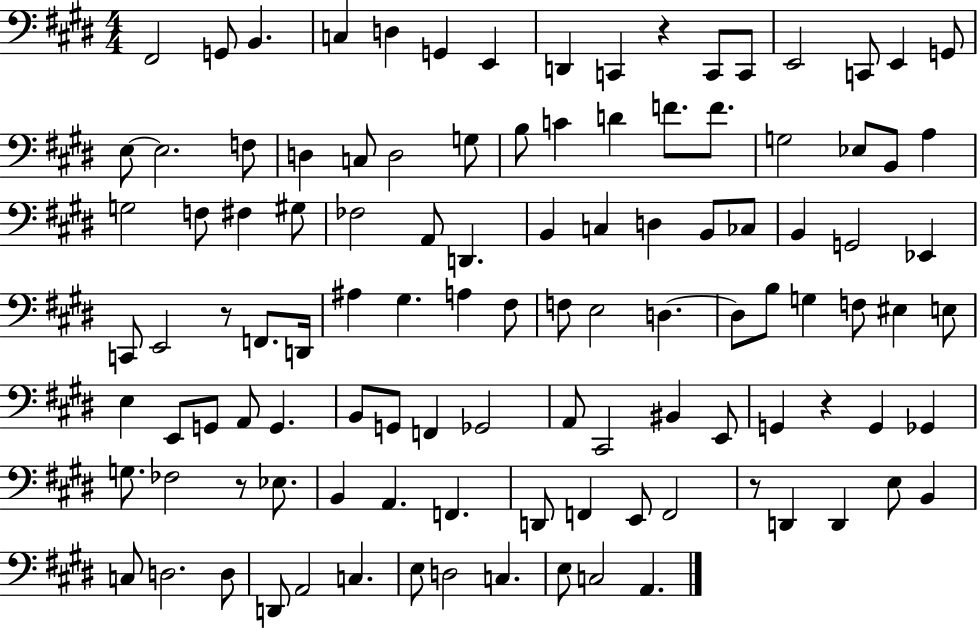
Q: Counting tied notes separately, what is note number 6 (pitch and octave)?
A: G2